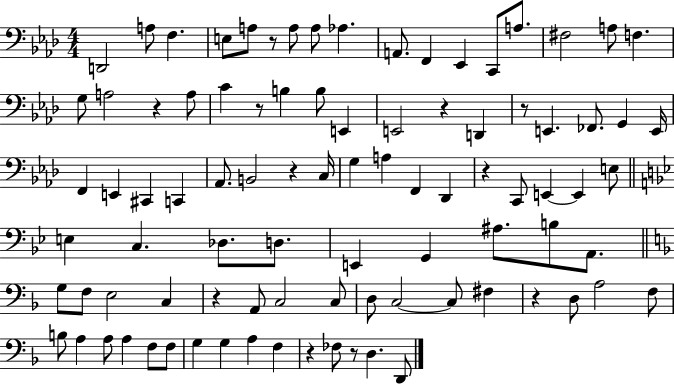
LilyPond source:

{
  \clef bass
  \numericTimeSignature
  \time 4/4
  \key aes \major
  d,2 a8 f4. | e8 a8 r8 a8 a8 aes4. | a,8. f,4 ees,4 c,8 a8. | fis2 a8 f4. | \break g8 a2 r4 a8 | c'4 r8 b4 b8 e,4 | e,2 r4 d,4 | r8 e,4. fes,8. g,4 e,16 | \break f,4 e,4 cis,4 c,4 | aes,8. b,2 r4 c16 | g4 a4 f,4 des,4 | r4 c,8 e,4~ e,4 e8 | \break \bar "||" \break \key bes \major e4 c4. des8. d8. | e,4 g,4 ais8. b8 a,8. | \bar "||" \break \key f \major g8 f8 e2 c4 | r4 a,8 c2 c8 | d8 c2~ c8 fis4 | r4 d8 a2 f8 | \break b8 a4 a8 a4 f8 f8 | g4 g4 a4 f4 | r4 fes8 r8 d4. d,8 | \bar "|."
}